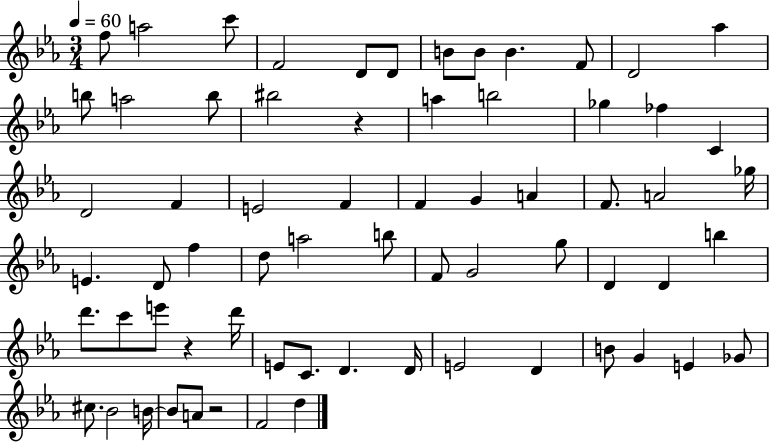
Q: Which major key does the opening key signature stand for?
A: Eb major